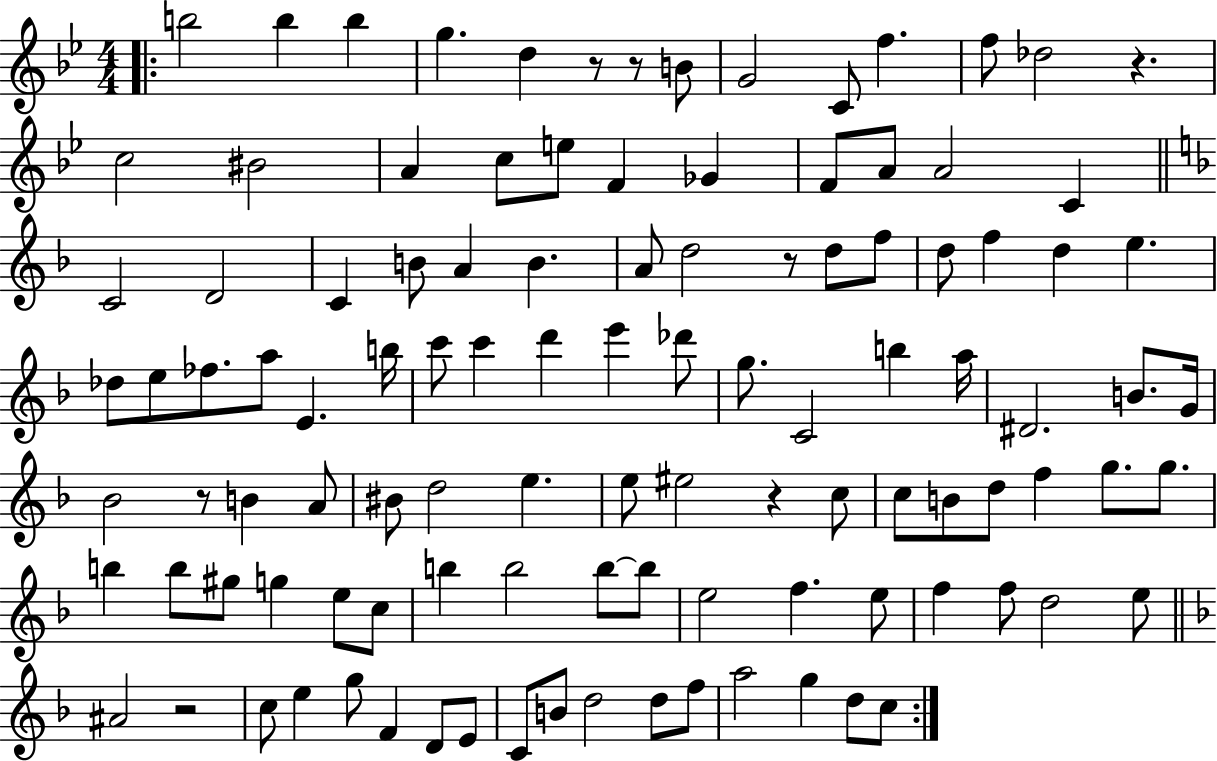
{
  \clef treble
  \numericTimeSignature
  \time 4/4
  \key bes \major
  \repeat volta 2 { \bar ".|:" b''2 b''4 b''4 | g''4. d''4 r8 r8 b'8 | g'2 c'8 f''4. | f''8 des''2 r4. | \break c''2 bis'2 | a'4 c''8 e''8 f'4 ges'4 | f'8 a'8 a'2 c'4 | \bar "||" \break \key f \major c'2 d'2 | c'4 b'8 a'4 b'4. | a'8 d''2 r8 d''8 f''8 | d''8 f''4 d''4 e''4. | \break des''8 e''8 fes''8. a''8 e'4. b''16 | c'''8 c'''4 d'''4 e'''4 des'''8 | g''8. c'2 b''4 a''16 | dis'2. b'8. g'16 | \break bes'2 r8 b'4 a'8 | bis'8 d''2 e''4. | e''8 eis''2 r4 c''8 | c''8 b'8 d''8 f''4 g''8. g''8. | \break b''4 b''8 gis''8 g''4 e''8 c''8 | b''4 b''2 b''8~ b''8 | e''2 f''4. e''8 | f''4 f''8 d''2 e''8 | \break \bar "||" \break \key d \minor ais'2 r2 | c''8 e''4 g''8 f'4 d'8 e'8 | c'8 b'8 d''2 d''8 f''8 | a''2 g''4 d''8 c''8 | \break }
}